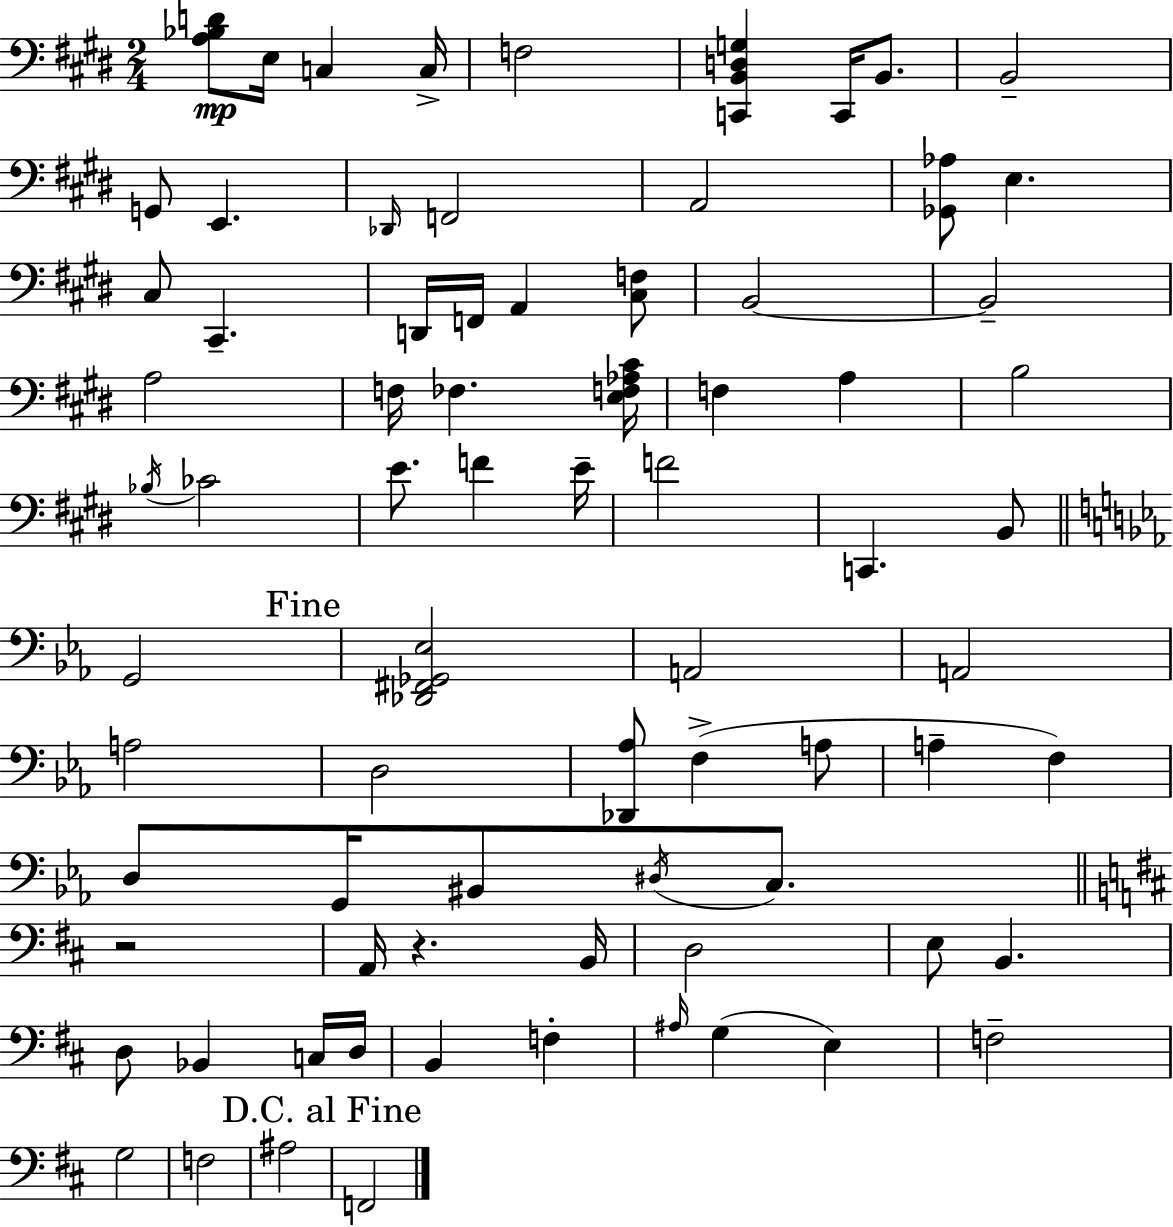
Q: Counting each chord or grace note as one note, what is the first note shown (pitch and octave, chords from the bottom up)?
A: [A3,Bb3,D4]